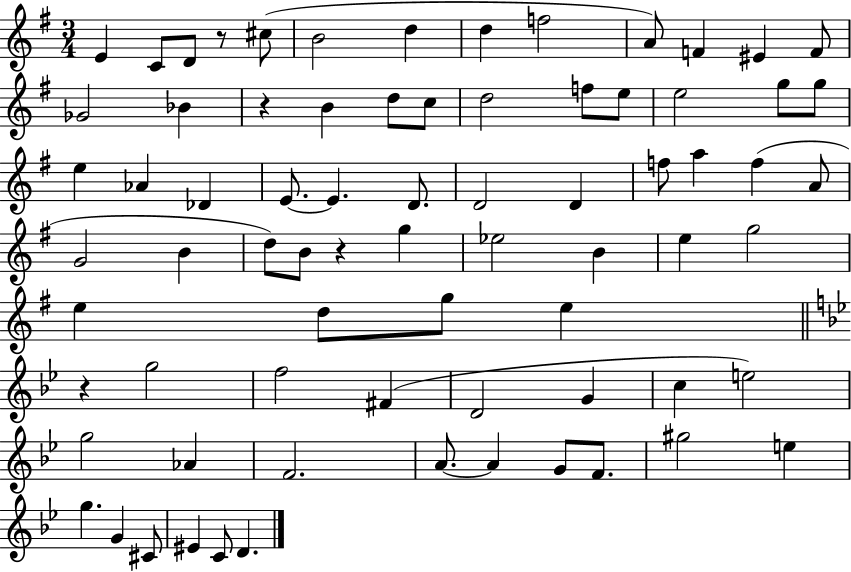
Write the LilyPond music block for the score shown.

{
  \clef treble
  \numericTimeSignature
  \time 3/4
  \key g \major
  e'4 c'8 d'8 r8 cis''8( | b'2 d''4 | d''4 f''2 | a'8) f'4 eis'4 f'8 | \break ges'2 bes'4 | r4 b'4 d''8 c''8 | d''2 f''8 e''8 | e''2 g''8 g''8 | \break e''4 aes'4 des'4 | e'8.~ e'4. d'8. | d'2 d'4 | f''8 a''4 f''4( a'8 | \break g'2 b'4 | d''8) b'8 r4 g''4 | ees''2 b'4 | e''4 g''2 | \break e''4 d''8 g''8 e''4 | \bar "||" \break \key g \minor r4 g''2 | f''2 fis'4( | d'2 g'4 | c''4 e''2) | \break g''2 aes'4 | f'2. | a'8.~ a'4 g'8 f'8. | gis''2 e''4 | \break g''4. g'4 cis'8 | eis'4 c'8 d'4. | \bar "|."
}